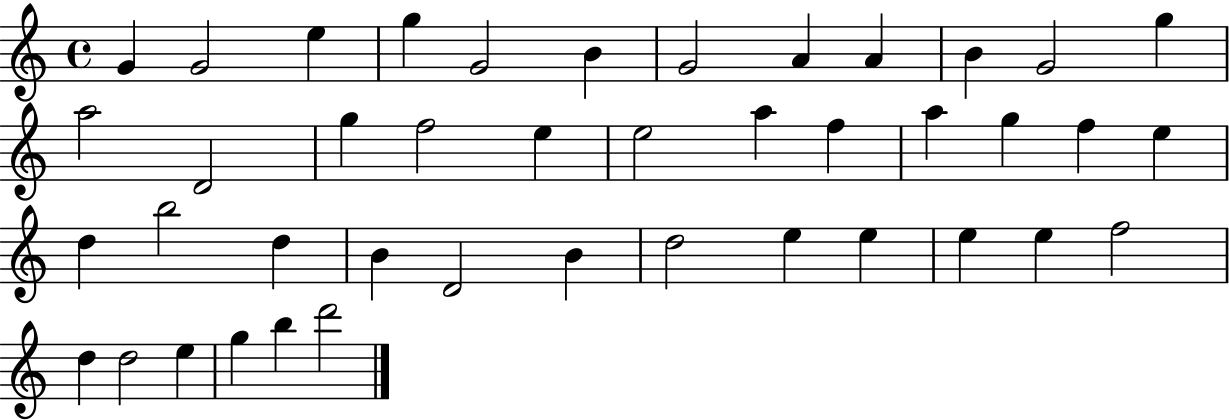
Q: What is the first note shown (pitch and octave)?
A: G4